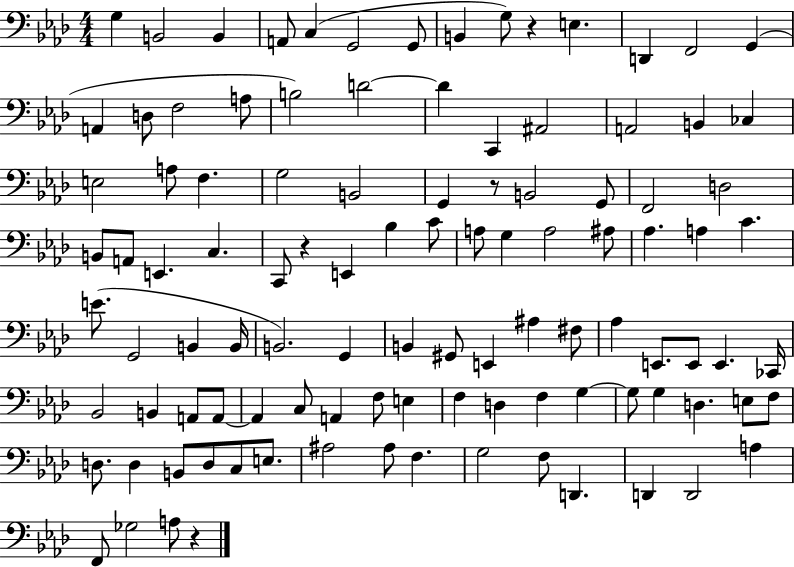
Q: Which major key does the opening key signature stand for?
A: Ab major